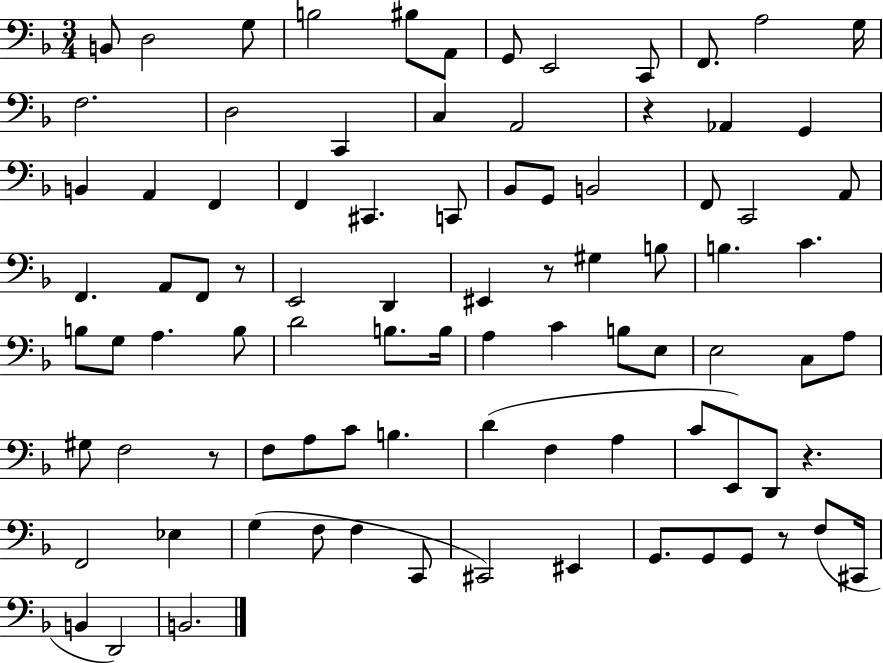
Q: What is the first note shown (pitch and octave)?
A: B2